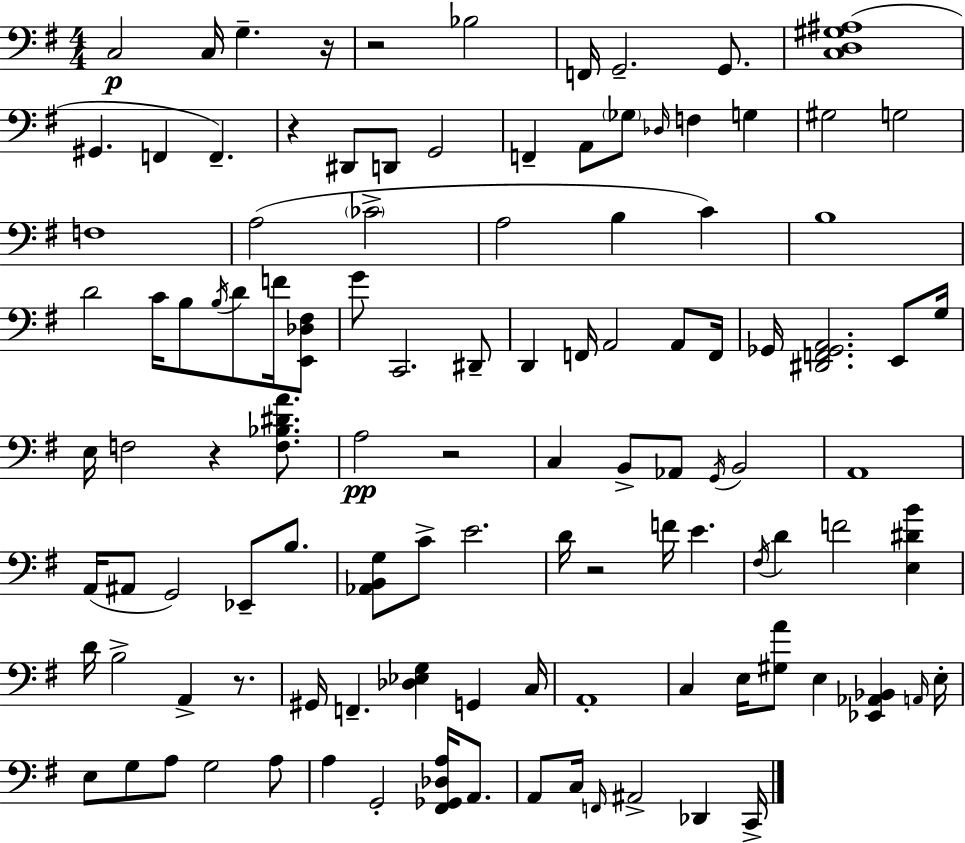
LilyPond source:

{
  \clef bass
  \numericTimeSignature
  \time 4/4
  \key g \major
  c2\p c16 g4.-- r16 | r2 bes2 | f,16 g,2.-- g,8. | <c d gis ais>1( | \break gis,4. f,4 f,4.--) | r4 dis,8 d,8 g,2 | f,4-- a,8 \parenthesize ges8 \grace { des16 } f4 g4 | gis2 g2 | \break f1 | a2( \parenthesize ces'2-> | a2 b4 c'4) | b1 | \break d'2 c'16 b8 \acciaccatura { b16 } d'8 f'16 <e, des fis>8 | g'8 c,2. dis,8-- | d,4 f,16 a,2 a,8 f,16 | ges,16 <dis, f, ges, a,>2. e,8 g16 | \break e16 f2 r4 <f bes dis' a'>8. | a2\pp r2 | c4 b,8-> aes,8 \acciaccatura { g,16 } b,2 | a,1 | \break a,16( ais,8 g,2) ees,8-- b8. | <aes, b, g>8 c'8-> e'2. | d'16 r2 f'16 e'4. | \acciaccatura { fis16 } d'4 f'2 <e dis' b'>4 | \break d'16 b2-> a,4-> r8. | gis,16 f,4.-- <des ees g>4 g,4 c16 | a,1-. | c4 e16 <gis a'>8 e4 <ees, aes, bes,>4 \grace { a,16 } e16-. | \break e8 g8 a8 g2 a8 | a4 g,2-. <fis, ges, des a>16 a,8. | a,8 c16 \grace { f,16 } ais,2-> des,4 c,16-> | \bar "|."
}